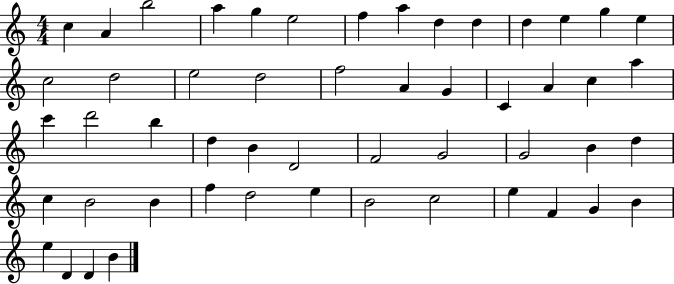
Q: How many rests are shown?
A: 0